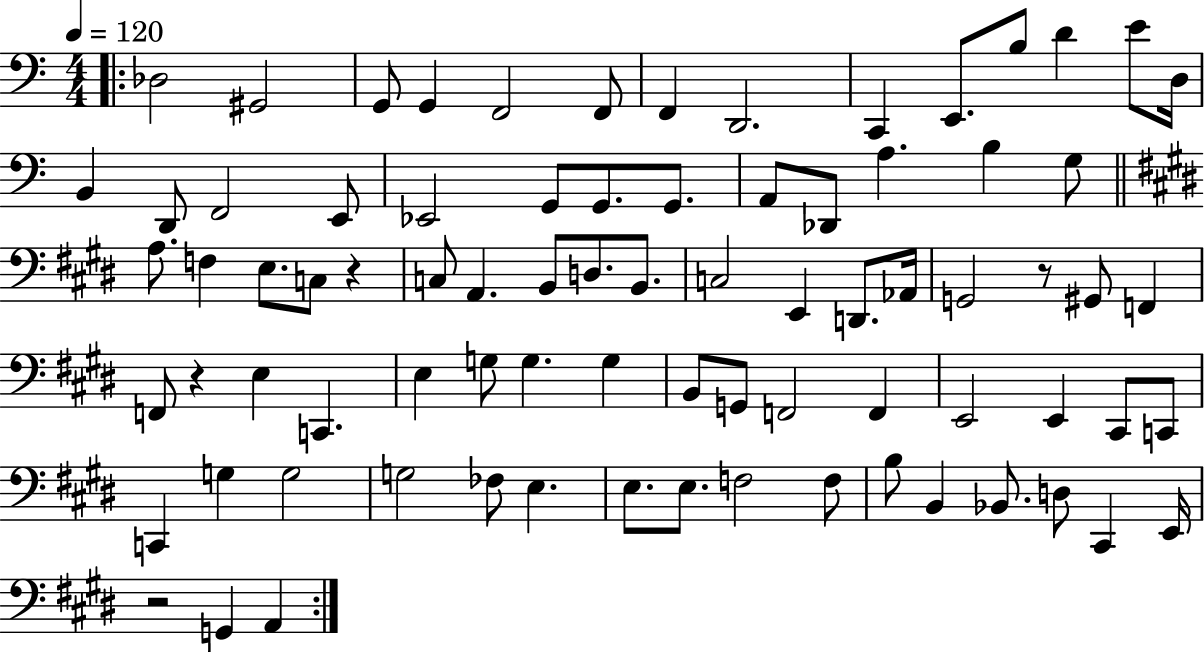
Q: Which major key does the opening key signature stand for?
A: C major